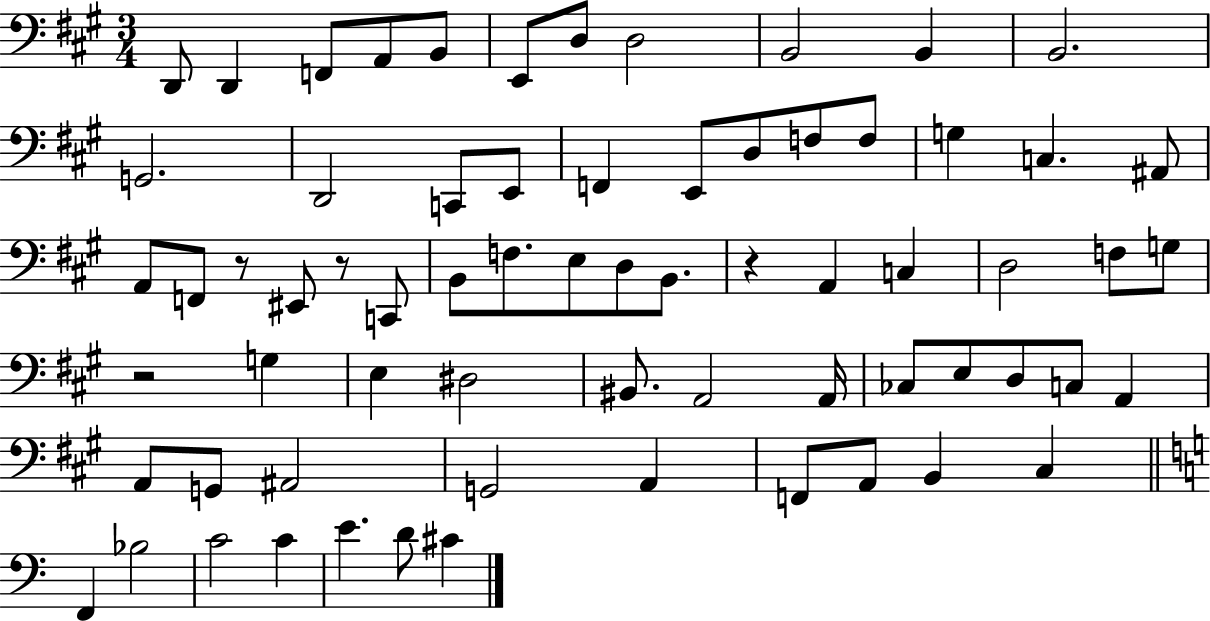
X:1
T:
M:3/4
L:1/8
K:A clef=bass
D,, D,,2 =F,, A,, B,, | E,, D, D,4 | B,,4 B,,2 | B,,6 |
=G,,6 | D,,4 =C,, E,, | =F,,2 E,, D, =F, =F, | =G,2 =C,3 ^A,, |
A,, =F,, z ^E,, z =C,, | B,, =F,3/2 E, D, B,,3/2 | z2 A,,2 =C,2 | D,4 =F, =G, |
z4 =G,2 | E,2 ^D,4 | ^B,,3/2 A,,4 A,,/2 | _C, E, D, =C, A,,2 |
A,, =G,, ^A,,4 | =G,,4 A,,2 | =F,, A,, B,,2 C,2 ||
K:Am clef=bass
F,,2 _B,4 | C4 C2 | E3 D ^C2 |]